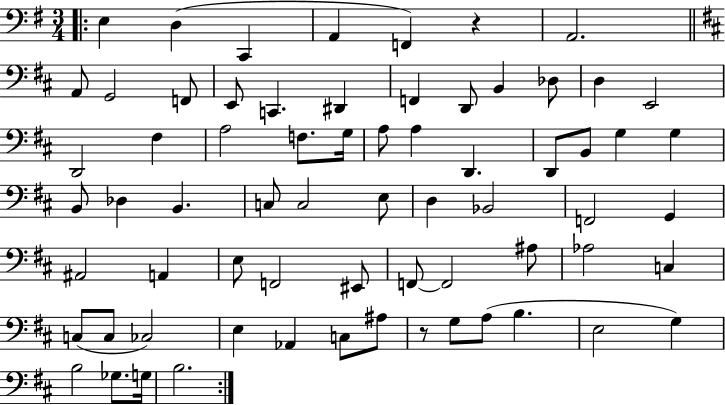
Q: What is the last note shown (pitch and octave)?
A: B3